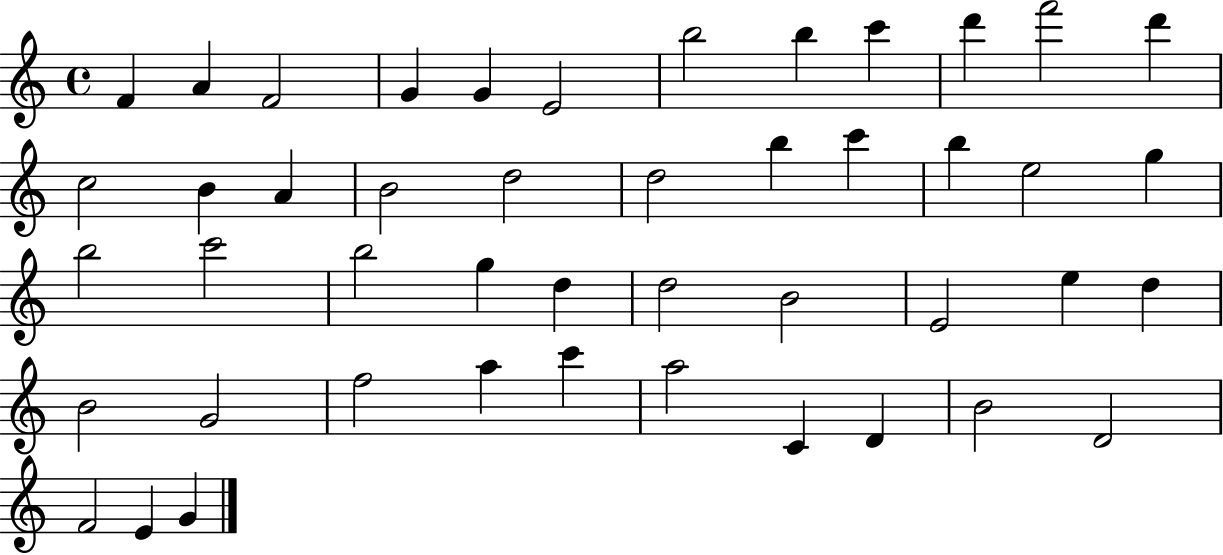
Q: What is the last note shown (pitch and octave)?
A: G4